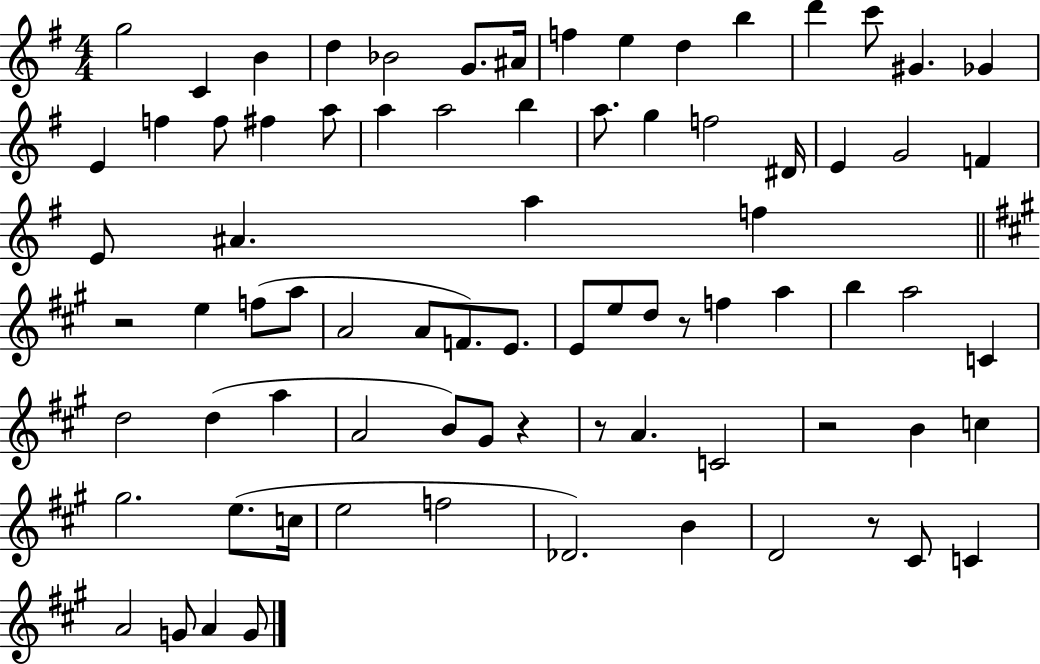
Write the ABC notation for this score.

X:1
T:
M:4/4
L:1/8
K:G
g4 C2 B2 | d2 _B4 G3/2 ^A/2 | =f2 e2 d2 b2 | d'2 c' ^G3 _G2 |
E2 =f2 =f ^f2 a | a2 a4 b2 | a3/2 g2 =f4 ^D/2 | E2 G4 =F2 |
E ^A3 =a2 =f2 ||
K:A
z4 e2 (=f a | A4 A =F3/2) E3/2 | E e d z =f2 a2 | b2 a4 =C2 |
d4 (d2 a2 | A4 B) G z2 | z A3 =C4 | z4 B2 =c2 |
g6 (e3/2 =c/2 | e4 =f4 | _D6) B2 | D4 z C =C2 |
A4 =G A2 =G |]